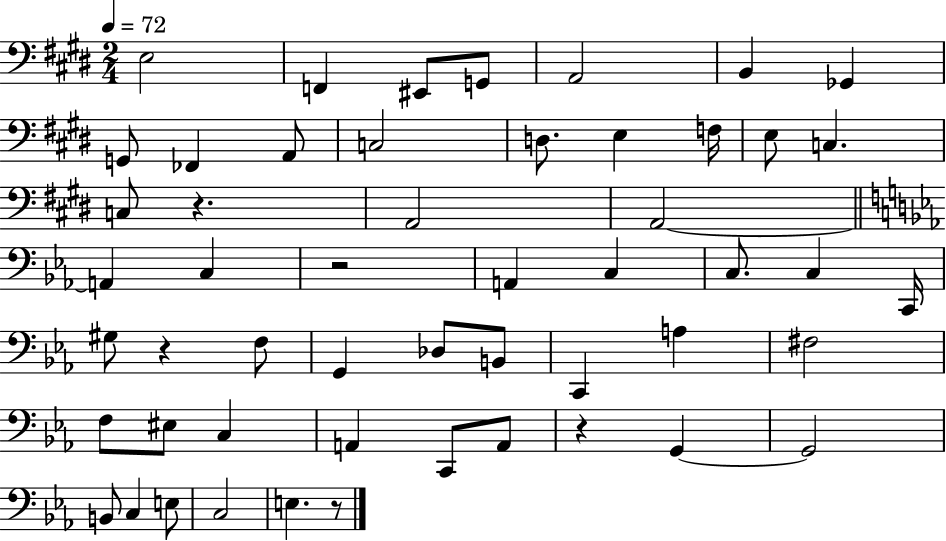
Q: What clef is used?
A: bass